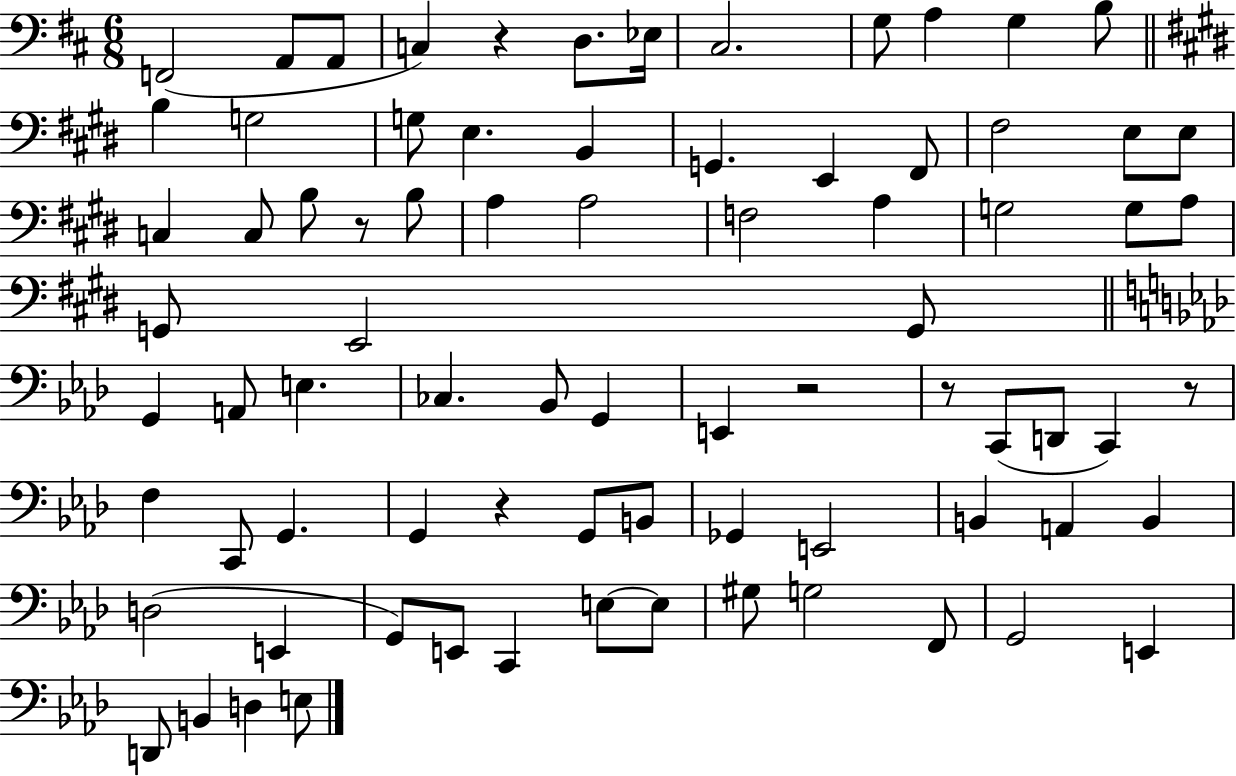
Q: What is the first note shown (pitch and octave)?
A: F2